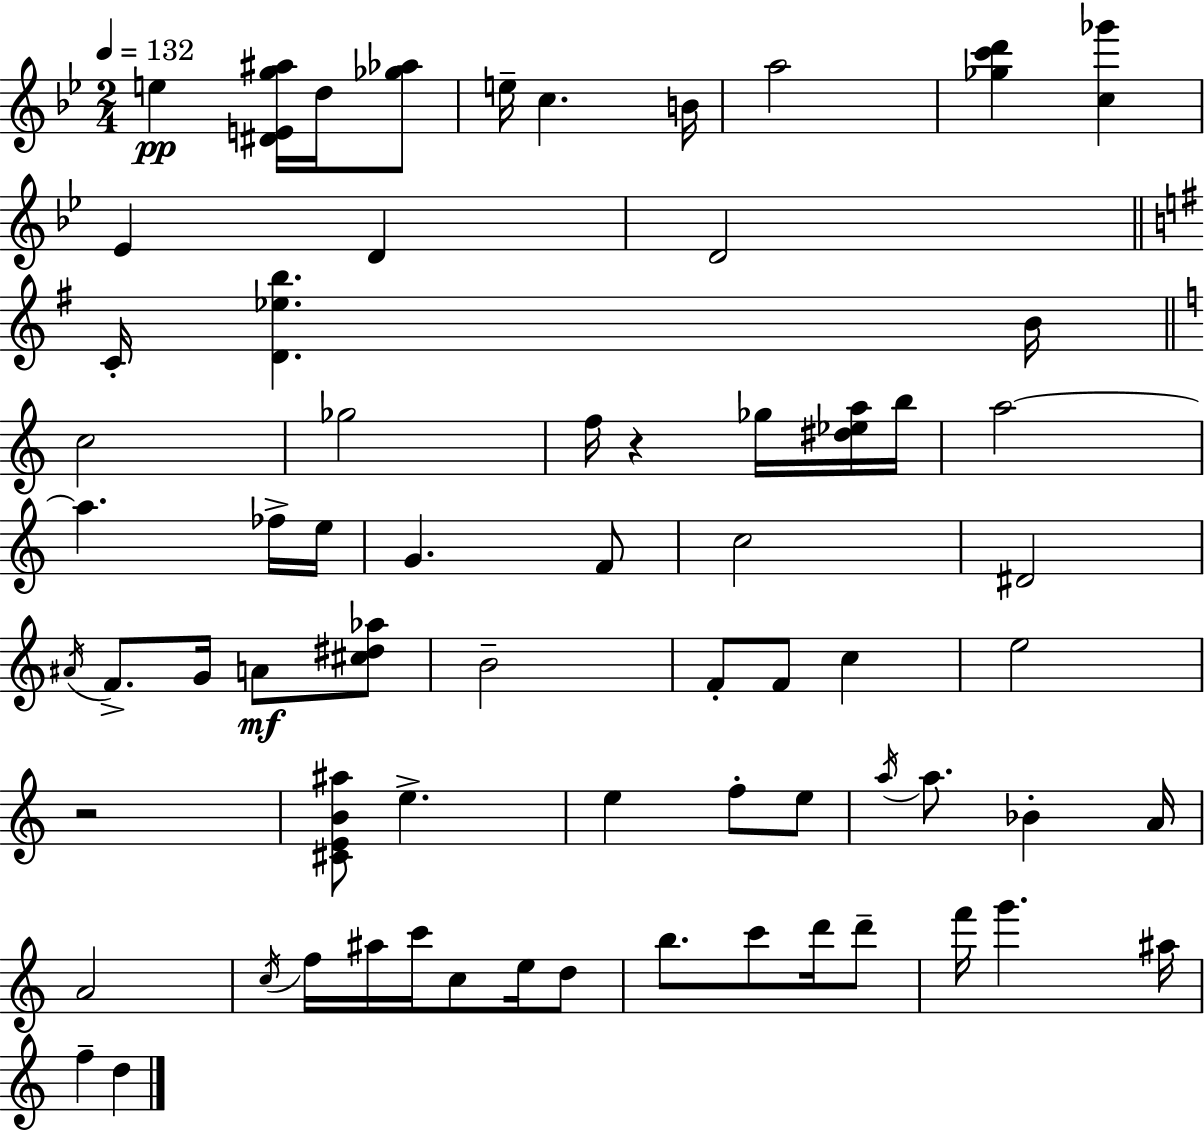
{
  \clef treble
  \numericTimeSignature
  \time 2/4
  \key g \minor
  \tempo 4 = 132
  e''4\pp <dis' e' g'' ais''>16 d''16 <ges'' aes''>8 | e''16-- c''4. b'16 | a''2 | <ges'' c''' d'''>4 <c'' ges'''>4 | \break ees'4 d'4 | d'2 | \bar "||" \break \key g \major c'16-. <d' ees'' b''>4. b'16 | \bar "||" \break \key a \minor c''2 | ges''2 | f''16 r4 ges''16 <dis'' ees'' a''>16 b''16 | a''2~ | \break a''4. fes''16-> e''16 | g'4. f'8 | c''2 | dis'2 | \break \acciaccatura { ais'16 } f'8.-> g'16 a'8\mf <cis'' dis'' aes''>8 | b'2-- | f'8-. f'8 c''4 | e''2 | \break r2 | <cis' e' b' ais''>8 e''4.-> | e''4 f''8-. e''8 | \acciaccatura { a''16 } a''8. bes'4-. a'16 | \break a'2 | \acciaccatura { c''16 } f''16 ais''16 c'''16 c''8 e''16 d''8 | b''8. c'''8 d'''16 d'''8-- | f'''16 g'''4. ais''16 | \break f''4-- d''4 | \bar "|."
}